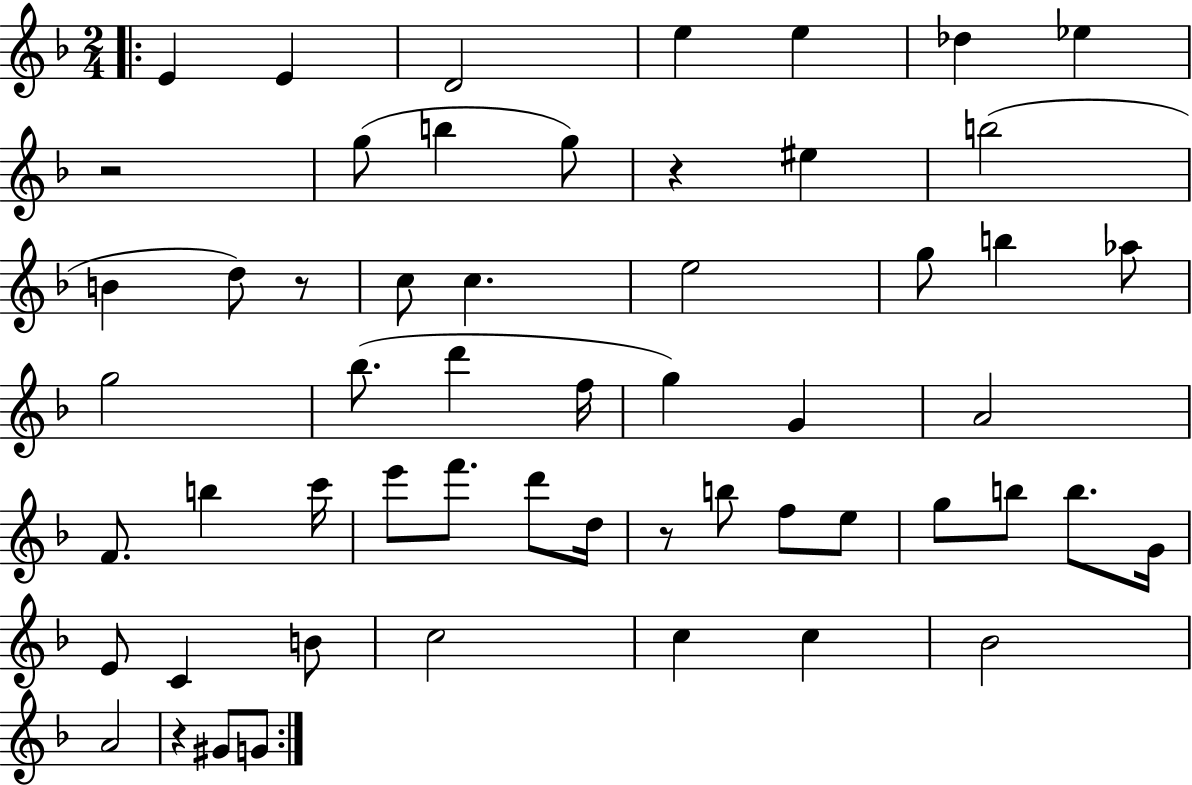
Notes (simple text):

E4/q E4/q D4/h E5/q E5/q Db5/q Eb5/q R/h G5/e B5/q G5/e R/q E#5/q B5/h B4/q D5/e R/e C5/e C5/q. E5/h G5/e B5/q Ab5/e G5/h Bb5/e. D6/q F5/s G5/q G4/q A4/h F4/e. B5/q C6/s E6/e F6/e. D6/e D5/s R/e B5/e F5/e E5/e G5/e B5/e B5/e. G4/s E4/e C4/q B4/e C5/h C5/q C5/q Bb4/h A4/h R/q G#4/e G4/e